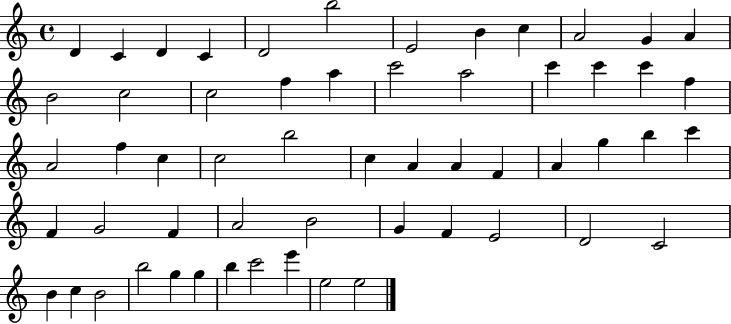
{
  \clef treble
  \time 4/4
  \defaultTimeSignature
  \key c \major
  d'4 c'4 d'4 c'4 | d'2 b''2 | e'2 b'4 c''4 | a'2 g'4 a'4 | \break b'2 c''2 | c''2 f''4 a''4 | c'''2 a''2 | c'''4 c'''4 c'''4 f''4 | \break a'2 f''4 c''4 | c''2 b''2 | c''4 a'4 a'4 f'4 | a'4 g''4 b''4 c'''4 | \break f'4 g'2 f'4 | a'2 b'2 | g'4 f'4 e'2 | d'2 c'2 | \break b'4 c''4 b'2 | b''2 g''4 g''4 | b''4 c'''2 e'''4 | e''2 e''2 | \break \bar "|."
}